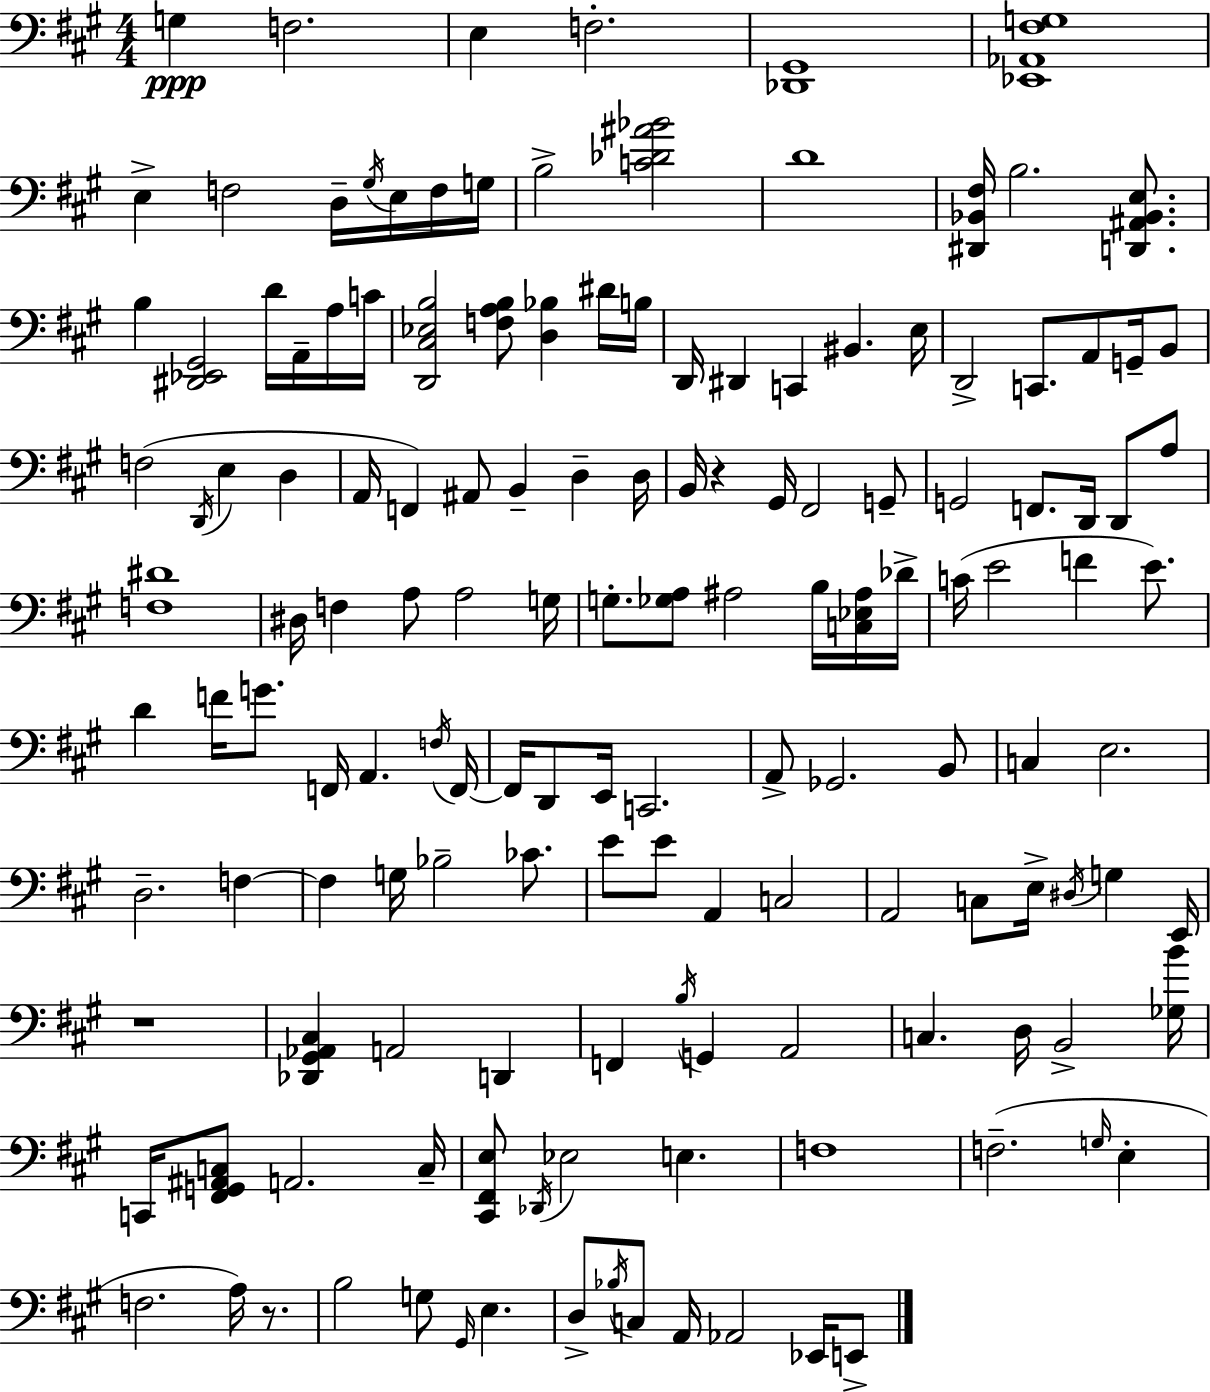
G3/q F3/h. E3/q F3/h. [Db2,G#2]/w [Eb2,Ab2,F#3,G3]/w E3/q F3/h D3/s {G#3/s} E3/s F3/s G3/s B3/h [C4,Db4,A#4,Bb4]/h D4/w [D#2,Bb2,F#3]/s B3/h. [D2,A#2,Bb2,E3]/e. B3/q [D#2,Eb2,G#2]/h D4/s A2/s A3/s C4/s [D2,C#3,Eb3,B3]/h [F3,A3,B3]/e [D3,Bb3]/q D#4/s B3/s D2/s D#2/q C2/q B#2/q. E3/s D2/h C2/e. A2/e G2/s B2/e F3/h {D2/s} E3/q D3/q A2/s F2/q A#2/e B2/q D3/q D3/s B2/s R/q G#2/s F#2/h G2/e G2/h F2/e. D2/s D2/e A3/e [F3,D#4]/w D#3/s F3/q A3/e A3/h G3/s G3/e. [Gb3,A3]/e A#3/h B3/s [C3,Eb3,A#3]/s Db4/s C4/s E4/h F4/q E4/e. D4/q F4/s G4/e. F2/s A2/q. {F3/s} F2/s F2/s D2/e E2/s C2/h. A2/e Gb2/h. B2/e C3/q E3/h. D3/h. F3/q F3/q G3/s Bb3/h Cb4/e. E4/e E4/e A2/q C3/h A2/h C3/e E3/s {D#3/s} G3/q E2/s R/w [Db2,G#2,Ab2,C#3]/q A2/h D2/q F2/q {B3/s} G2/q A2/h C3/q. D3/s B2/h [Gb3,B4]/s C2/s [F#2,G2,A#2,C3]/e A2/h. C3/s [C#2,F#2,E3]/e {Db2/s} Eb3/h E3/q. F3/w F3/h. {G3/s} E3/q F3/h. A3/s R/e. B3/h G3/e {G#2/s} E3/q. D3/e {Bb3/s} C3/e A2/s Ab2/h Eb2/s E2/e